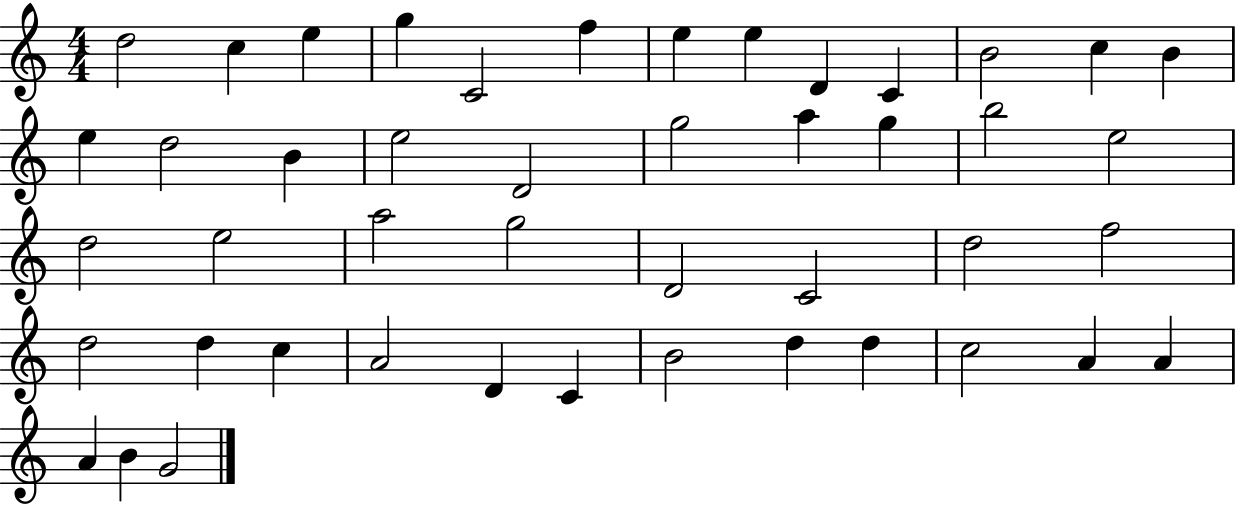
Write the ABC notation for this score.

X:1
T:
M:4/4
L:1/8
K:C
d4 c2 e2 | g2 C4 f2 | e2 e2 D2 C2 | B4 c2 B2 |
e2 d4 B2 | e4 D4 | g4 a2 g2 | b4 e4 |
d4 e4 | a4 g4 | D4 C4 | d4 f4 |
d4 d2 c2 | A4 D2 C2 | B4 d2 d2 | c4 A2 A2 |
A2 B2 G4 |]